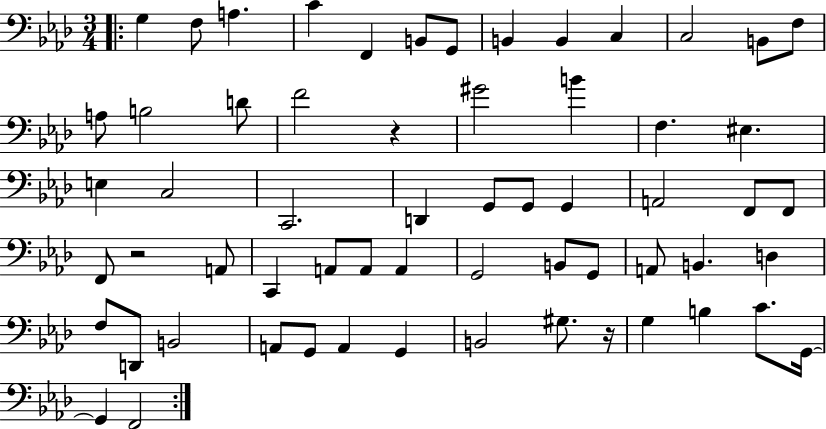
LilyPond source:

{
  \clef bass
  \numericTimeSignature
  \time 3/4
  \key aes \major
  \repeat volta 2 { \bar ".|:" g4 f8 a4. | c'4 f,4 b,8 g,8 | b,4 b,4 c4 | c2 b,8 f8 | \break a8 b2 d'8 | f'2 r4 | gis'2 b'4 | f4. eis4. | \break e4 c2 | c,2. | d,4 g,8 g,8 g,4 | a,2 f,8 f,8 | \break f,8 r2 a,8 | c,4 a,8 a,8 a,4 | g,2 b,8 g,8 | a,8 b,4. d4 | \break f8 d,8 b,2 | a,8 g,8 a,4 g,4 | b,2 gis8. r16 | g4 b4 c'8. g,16~ | \break g,4 f,2 | }
}